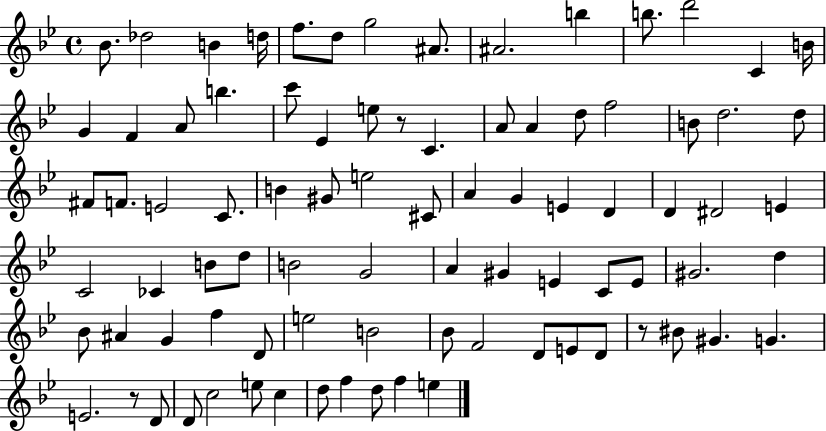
Bb4/e. Db5/h B4/q D5/s F5/e. D5/e G5/h A#4/e. A#4/h. B5/q B5/e. D6/h C4/q B4/s G4/q F4/q A4/e B5/q. C6/e Eb4/q E5/e R/e C4/q. A4/e A4/q D5/e F5/h B4/e D5/h. D5/e F#4/e F4/e. E4/h C4/e. B4/q G#4/e E5/h C#4/e A4/q G4/q E4/q D4/q D4/q D#4/h E4/q C4/h Cb4/q B4/e D5/e B4/h G4/h A4/q G#4/q E4/q C4/e E4/e G#4/h. D5/q Bb4/e A#4/q G4/q F5/q D4/e E5/h B4/h Bb4/e F4/h D4/e E4/e D4/e R/e B#4/e G#4/q. G4/q. E4/h. R/e D4/e D4/e C5/h E5/e C5/q D5/e F5/q D5/e F5/q E5/q